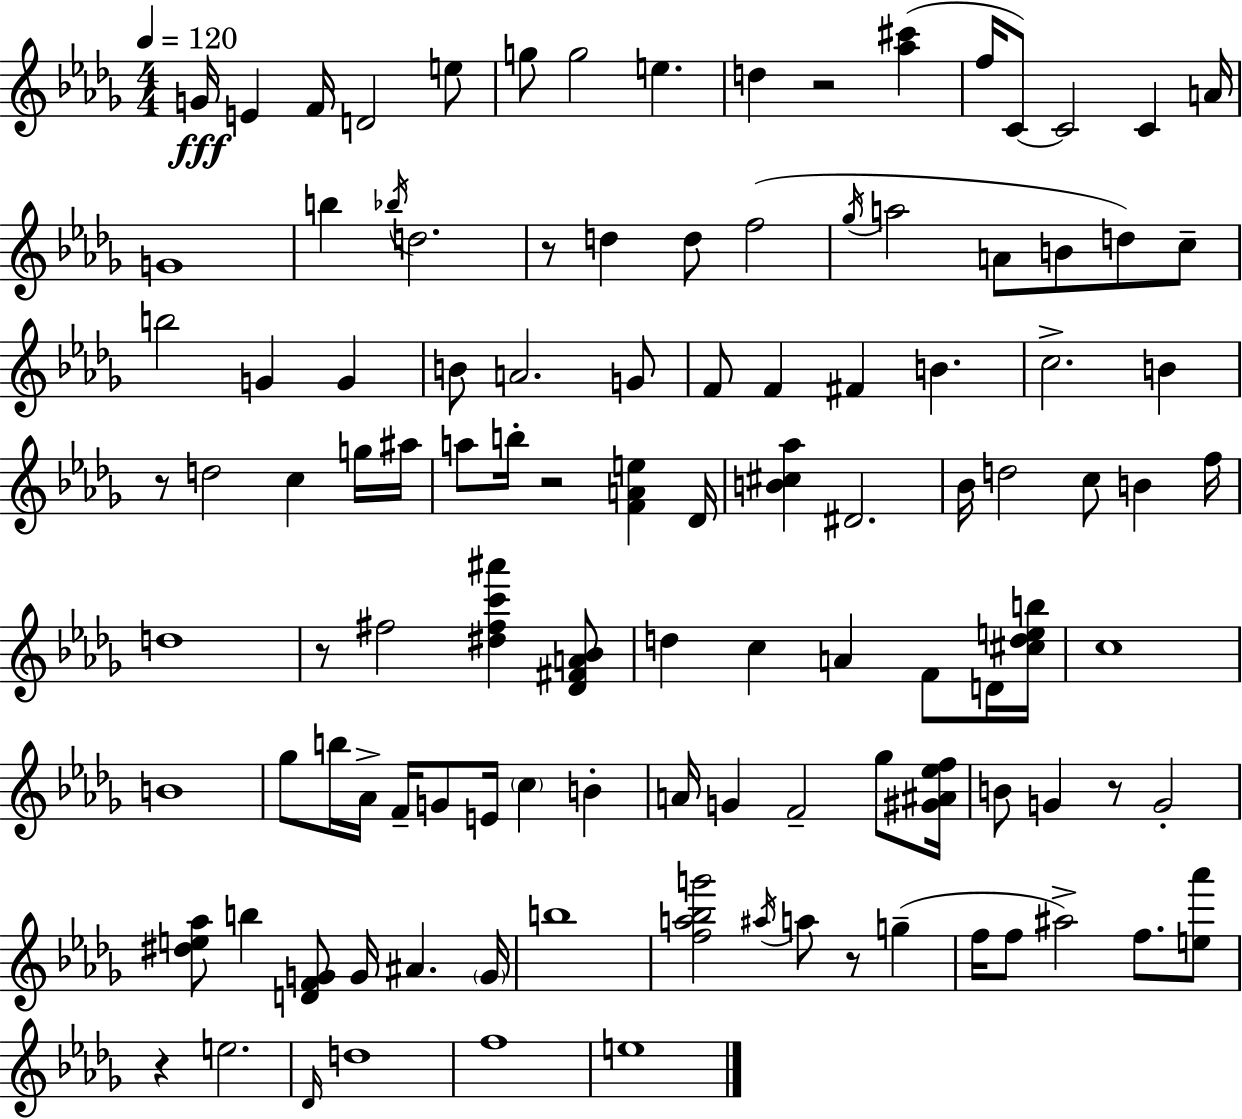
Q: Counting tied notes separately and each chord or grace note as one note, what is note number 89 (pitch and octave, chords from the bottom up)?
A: G4